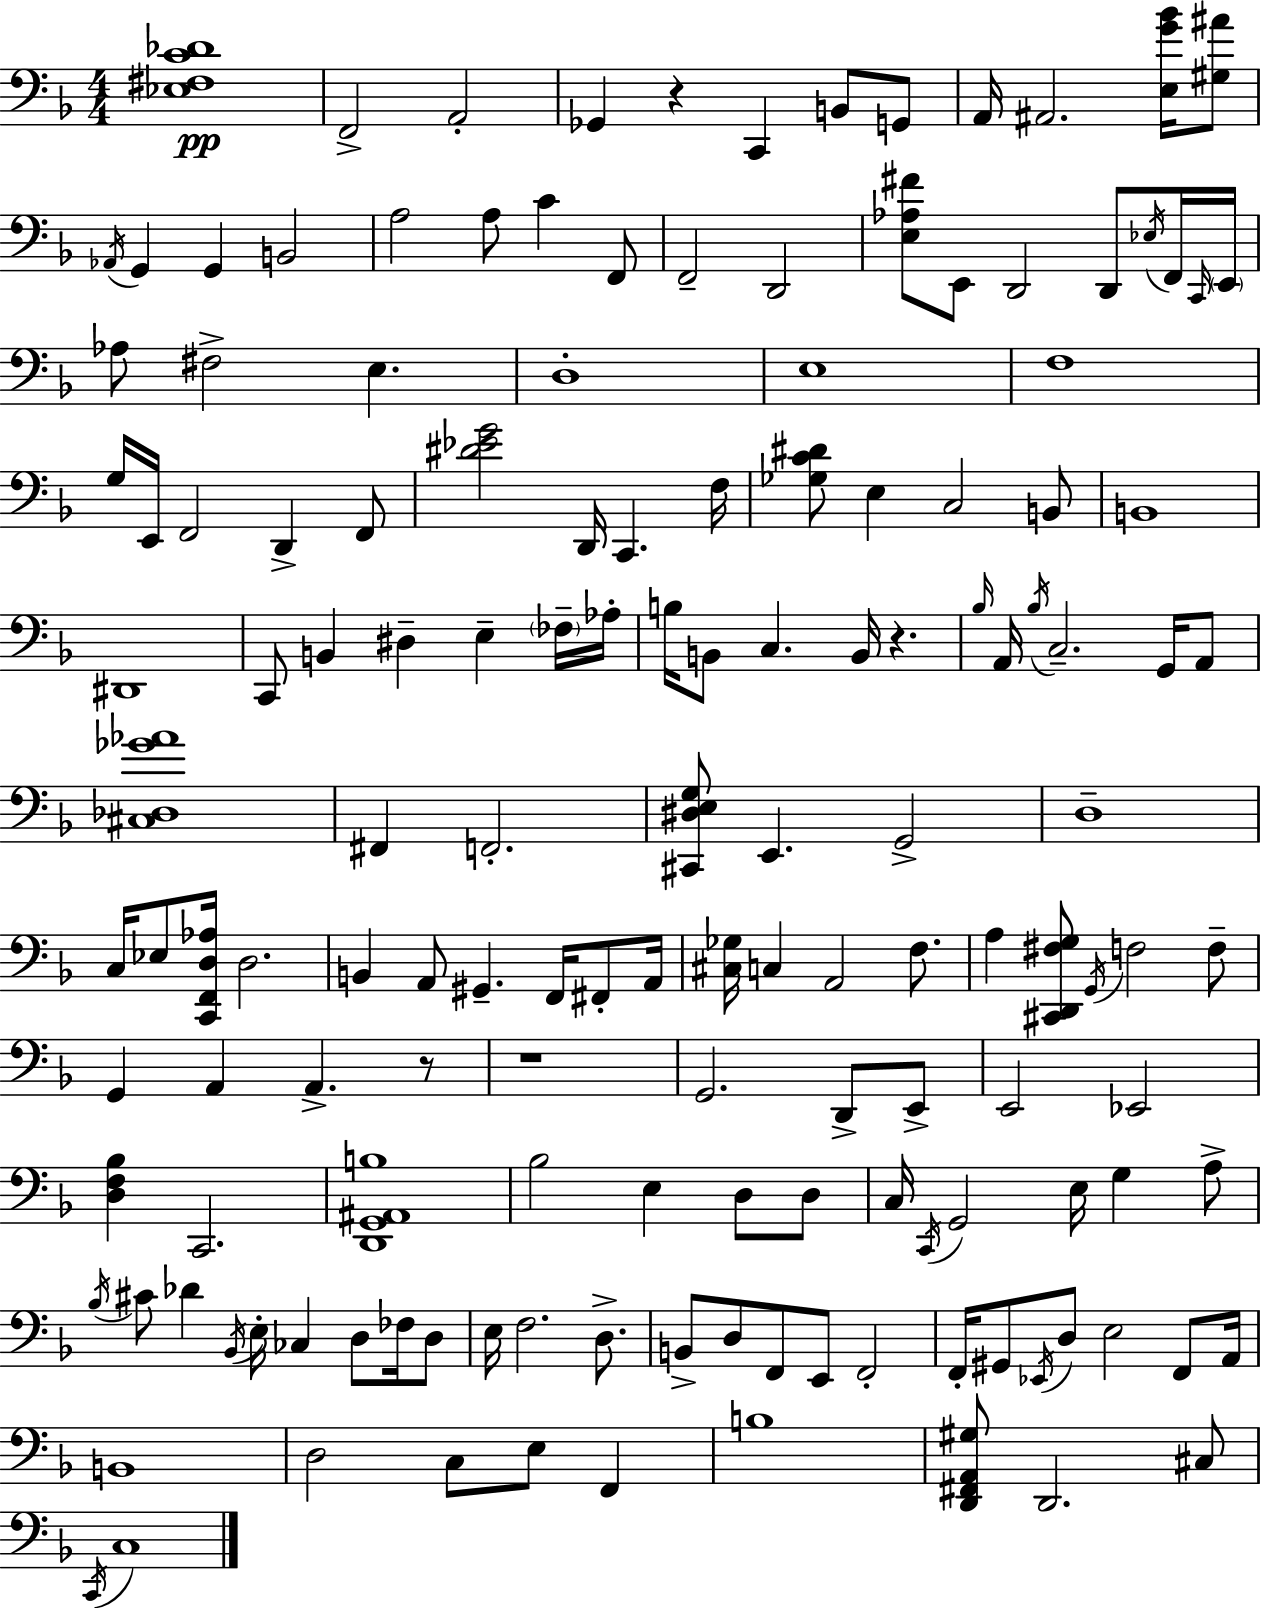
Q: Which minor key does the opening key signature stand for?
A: D minor